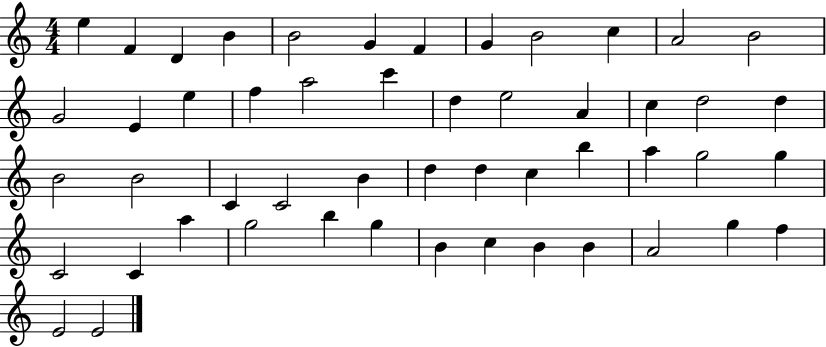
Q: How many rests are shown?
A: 0